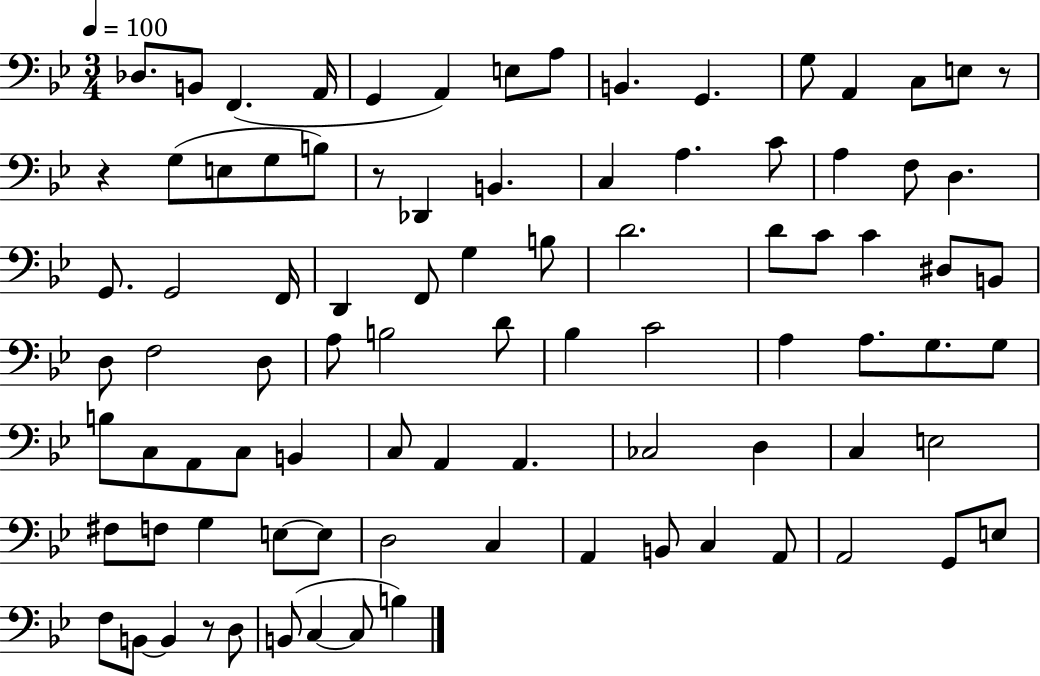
X:1
T:
M:3/4
L:1/8
Q:1/4=100
K:Bb clef=bass
_D,3/2 =B,, (F,,3 A,,/2 | G,,2 A,,2) =E, A, | =B,,3 G,,3 | G, A,,2 C, =E, z |
z2 (G, =E, G, =B,) | z _D,,2 =B,,3 | C,2 A,3 C | A,2 F, D,3 |
G,,3/2 G,,4 F,,/2 | D,,2 F,, G,2 =B, | D6 | D C C2 ^D, =B,, |
D, F,4 D, | A, =B,4 D | B,2 C4 | A,2 A,3/2 G,3/2 G, |
=B, C, A,, C, =B,,2 | C, A,,2 A,,3 | _C,4 D,2 | C,2 =E,4 |
^F, =F, G,2 =E,- =E, | D,4 C,2 | A,,2 =B,, C,2 A,, | A,,4 G,, =E, |
F, =B,,- =B,,2 z D, | (=B,, C,2- C, =B,2) |]